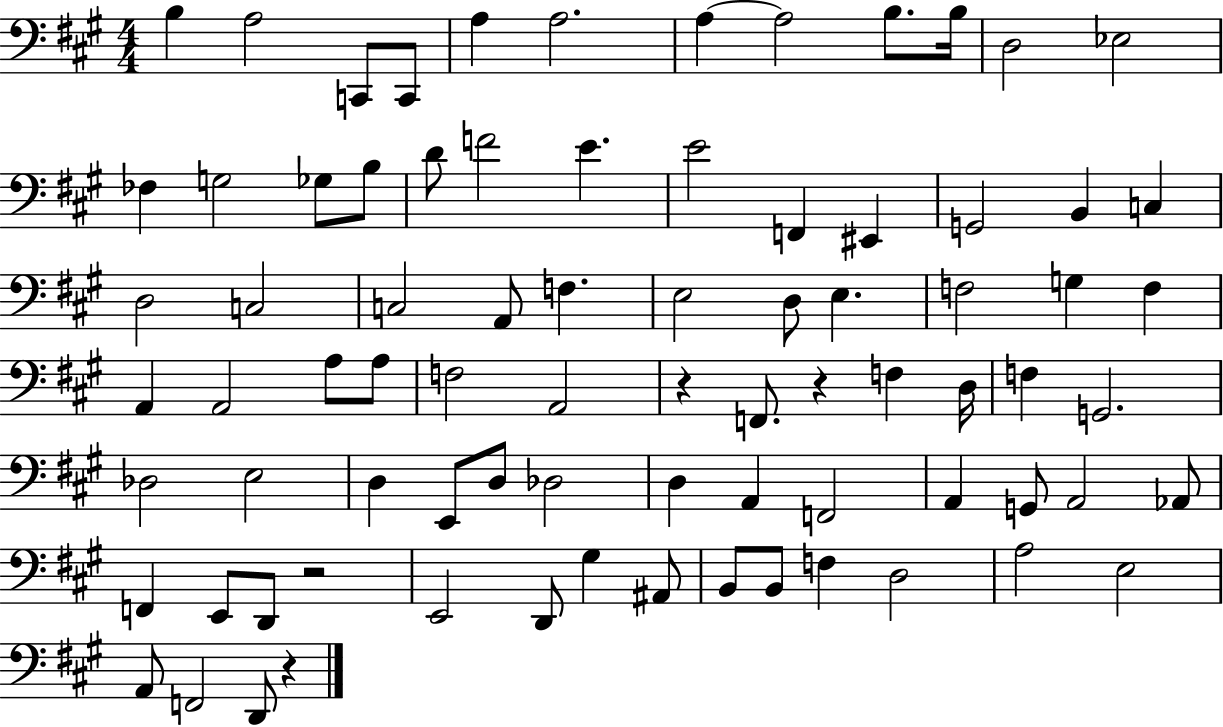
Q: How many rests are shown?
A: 4